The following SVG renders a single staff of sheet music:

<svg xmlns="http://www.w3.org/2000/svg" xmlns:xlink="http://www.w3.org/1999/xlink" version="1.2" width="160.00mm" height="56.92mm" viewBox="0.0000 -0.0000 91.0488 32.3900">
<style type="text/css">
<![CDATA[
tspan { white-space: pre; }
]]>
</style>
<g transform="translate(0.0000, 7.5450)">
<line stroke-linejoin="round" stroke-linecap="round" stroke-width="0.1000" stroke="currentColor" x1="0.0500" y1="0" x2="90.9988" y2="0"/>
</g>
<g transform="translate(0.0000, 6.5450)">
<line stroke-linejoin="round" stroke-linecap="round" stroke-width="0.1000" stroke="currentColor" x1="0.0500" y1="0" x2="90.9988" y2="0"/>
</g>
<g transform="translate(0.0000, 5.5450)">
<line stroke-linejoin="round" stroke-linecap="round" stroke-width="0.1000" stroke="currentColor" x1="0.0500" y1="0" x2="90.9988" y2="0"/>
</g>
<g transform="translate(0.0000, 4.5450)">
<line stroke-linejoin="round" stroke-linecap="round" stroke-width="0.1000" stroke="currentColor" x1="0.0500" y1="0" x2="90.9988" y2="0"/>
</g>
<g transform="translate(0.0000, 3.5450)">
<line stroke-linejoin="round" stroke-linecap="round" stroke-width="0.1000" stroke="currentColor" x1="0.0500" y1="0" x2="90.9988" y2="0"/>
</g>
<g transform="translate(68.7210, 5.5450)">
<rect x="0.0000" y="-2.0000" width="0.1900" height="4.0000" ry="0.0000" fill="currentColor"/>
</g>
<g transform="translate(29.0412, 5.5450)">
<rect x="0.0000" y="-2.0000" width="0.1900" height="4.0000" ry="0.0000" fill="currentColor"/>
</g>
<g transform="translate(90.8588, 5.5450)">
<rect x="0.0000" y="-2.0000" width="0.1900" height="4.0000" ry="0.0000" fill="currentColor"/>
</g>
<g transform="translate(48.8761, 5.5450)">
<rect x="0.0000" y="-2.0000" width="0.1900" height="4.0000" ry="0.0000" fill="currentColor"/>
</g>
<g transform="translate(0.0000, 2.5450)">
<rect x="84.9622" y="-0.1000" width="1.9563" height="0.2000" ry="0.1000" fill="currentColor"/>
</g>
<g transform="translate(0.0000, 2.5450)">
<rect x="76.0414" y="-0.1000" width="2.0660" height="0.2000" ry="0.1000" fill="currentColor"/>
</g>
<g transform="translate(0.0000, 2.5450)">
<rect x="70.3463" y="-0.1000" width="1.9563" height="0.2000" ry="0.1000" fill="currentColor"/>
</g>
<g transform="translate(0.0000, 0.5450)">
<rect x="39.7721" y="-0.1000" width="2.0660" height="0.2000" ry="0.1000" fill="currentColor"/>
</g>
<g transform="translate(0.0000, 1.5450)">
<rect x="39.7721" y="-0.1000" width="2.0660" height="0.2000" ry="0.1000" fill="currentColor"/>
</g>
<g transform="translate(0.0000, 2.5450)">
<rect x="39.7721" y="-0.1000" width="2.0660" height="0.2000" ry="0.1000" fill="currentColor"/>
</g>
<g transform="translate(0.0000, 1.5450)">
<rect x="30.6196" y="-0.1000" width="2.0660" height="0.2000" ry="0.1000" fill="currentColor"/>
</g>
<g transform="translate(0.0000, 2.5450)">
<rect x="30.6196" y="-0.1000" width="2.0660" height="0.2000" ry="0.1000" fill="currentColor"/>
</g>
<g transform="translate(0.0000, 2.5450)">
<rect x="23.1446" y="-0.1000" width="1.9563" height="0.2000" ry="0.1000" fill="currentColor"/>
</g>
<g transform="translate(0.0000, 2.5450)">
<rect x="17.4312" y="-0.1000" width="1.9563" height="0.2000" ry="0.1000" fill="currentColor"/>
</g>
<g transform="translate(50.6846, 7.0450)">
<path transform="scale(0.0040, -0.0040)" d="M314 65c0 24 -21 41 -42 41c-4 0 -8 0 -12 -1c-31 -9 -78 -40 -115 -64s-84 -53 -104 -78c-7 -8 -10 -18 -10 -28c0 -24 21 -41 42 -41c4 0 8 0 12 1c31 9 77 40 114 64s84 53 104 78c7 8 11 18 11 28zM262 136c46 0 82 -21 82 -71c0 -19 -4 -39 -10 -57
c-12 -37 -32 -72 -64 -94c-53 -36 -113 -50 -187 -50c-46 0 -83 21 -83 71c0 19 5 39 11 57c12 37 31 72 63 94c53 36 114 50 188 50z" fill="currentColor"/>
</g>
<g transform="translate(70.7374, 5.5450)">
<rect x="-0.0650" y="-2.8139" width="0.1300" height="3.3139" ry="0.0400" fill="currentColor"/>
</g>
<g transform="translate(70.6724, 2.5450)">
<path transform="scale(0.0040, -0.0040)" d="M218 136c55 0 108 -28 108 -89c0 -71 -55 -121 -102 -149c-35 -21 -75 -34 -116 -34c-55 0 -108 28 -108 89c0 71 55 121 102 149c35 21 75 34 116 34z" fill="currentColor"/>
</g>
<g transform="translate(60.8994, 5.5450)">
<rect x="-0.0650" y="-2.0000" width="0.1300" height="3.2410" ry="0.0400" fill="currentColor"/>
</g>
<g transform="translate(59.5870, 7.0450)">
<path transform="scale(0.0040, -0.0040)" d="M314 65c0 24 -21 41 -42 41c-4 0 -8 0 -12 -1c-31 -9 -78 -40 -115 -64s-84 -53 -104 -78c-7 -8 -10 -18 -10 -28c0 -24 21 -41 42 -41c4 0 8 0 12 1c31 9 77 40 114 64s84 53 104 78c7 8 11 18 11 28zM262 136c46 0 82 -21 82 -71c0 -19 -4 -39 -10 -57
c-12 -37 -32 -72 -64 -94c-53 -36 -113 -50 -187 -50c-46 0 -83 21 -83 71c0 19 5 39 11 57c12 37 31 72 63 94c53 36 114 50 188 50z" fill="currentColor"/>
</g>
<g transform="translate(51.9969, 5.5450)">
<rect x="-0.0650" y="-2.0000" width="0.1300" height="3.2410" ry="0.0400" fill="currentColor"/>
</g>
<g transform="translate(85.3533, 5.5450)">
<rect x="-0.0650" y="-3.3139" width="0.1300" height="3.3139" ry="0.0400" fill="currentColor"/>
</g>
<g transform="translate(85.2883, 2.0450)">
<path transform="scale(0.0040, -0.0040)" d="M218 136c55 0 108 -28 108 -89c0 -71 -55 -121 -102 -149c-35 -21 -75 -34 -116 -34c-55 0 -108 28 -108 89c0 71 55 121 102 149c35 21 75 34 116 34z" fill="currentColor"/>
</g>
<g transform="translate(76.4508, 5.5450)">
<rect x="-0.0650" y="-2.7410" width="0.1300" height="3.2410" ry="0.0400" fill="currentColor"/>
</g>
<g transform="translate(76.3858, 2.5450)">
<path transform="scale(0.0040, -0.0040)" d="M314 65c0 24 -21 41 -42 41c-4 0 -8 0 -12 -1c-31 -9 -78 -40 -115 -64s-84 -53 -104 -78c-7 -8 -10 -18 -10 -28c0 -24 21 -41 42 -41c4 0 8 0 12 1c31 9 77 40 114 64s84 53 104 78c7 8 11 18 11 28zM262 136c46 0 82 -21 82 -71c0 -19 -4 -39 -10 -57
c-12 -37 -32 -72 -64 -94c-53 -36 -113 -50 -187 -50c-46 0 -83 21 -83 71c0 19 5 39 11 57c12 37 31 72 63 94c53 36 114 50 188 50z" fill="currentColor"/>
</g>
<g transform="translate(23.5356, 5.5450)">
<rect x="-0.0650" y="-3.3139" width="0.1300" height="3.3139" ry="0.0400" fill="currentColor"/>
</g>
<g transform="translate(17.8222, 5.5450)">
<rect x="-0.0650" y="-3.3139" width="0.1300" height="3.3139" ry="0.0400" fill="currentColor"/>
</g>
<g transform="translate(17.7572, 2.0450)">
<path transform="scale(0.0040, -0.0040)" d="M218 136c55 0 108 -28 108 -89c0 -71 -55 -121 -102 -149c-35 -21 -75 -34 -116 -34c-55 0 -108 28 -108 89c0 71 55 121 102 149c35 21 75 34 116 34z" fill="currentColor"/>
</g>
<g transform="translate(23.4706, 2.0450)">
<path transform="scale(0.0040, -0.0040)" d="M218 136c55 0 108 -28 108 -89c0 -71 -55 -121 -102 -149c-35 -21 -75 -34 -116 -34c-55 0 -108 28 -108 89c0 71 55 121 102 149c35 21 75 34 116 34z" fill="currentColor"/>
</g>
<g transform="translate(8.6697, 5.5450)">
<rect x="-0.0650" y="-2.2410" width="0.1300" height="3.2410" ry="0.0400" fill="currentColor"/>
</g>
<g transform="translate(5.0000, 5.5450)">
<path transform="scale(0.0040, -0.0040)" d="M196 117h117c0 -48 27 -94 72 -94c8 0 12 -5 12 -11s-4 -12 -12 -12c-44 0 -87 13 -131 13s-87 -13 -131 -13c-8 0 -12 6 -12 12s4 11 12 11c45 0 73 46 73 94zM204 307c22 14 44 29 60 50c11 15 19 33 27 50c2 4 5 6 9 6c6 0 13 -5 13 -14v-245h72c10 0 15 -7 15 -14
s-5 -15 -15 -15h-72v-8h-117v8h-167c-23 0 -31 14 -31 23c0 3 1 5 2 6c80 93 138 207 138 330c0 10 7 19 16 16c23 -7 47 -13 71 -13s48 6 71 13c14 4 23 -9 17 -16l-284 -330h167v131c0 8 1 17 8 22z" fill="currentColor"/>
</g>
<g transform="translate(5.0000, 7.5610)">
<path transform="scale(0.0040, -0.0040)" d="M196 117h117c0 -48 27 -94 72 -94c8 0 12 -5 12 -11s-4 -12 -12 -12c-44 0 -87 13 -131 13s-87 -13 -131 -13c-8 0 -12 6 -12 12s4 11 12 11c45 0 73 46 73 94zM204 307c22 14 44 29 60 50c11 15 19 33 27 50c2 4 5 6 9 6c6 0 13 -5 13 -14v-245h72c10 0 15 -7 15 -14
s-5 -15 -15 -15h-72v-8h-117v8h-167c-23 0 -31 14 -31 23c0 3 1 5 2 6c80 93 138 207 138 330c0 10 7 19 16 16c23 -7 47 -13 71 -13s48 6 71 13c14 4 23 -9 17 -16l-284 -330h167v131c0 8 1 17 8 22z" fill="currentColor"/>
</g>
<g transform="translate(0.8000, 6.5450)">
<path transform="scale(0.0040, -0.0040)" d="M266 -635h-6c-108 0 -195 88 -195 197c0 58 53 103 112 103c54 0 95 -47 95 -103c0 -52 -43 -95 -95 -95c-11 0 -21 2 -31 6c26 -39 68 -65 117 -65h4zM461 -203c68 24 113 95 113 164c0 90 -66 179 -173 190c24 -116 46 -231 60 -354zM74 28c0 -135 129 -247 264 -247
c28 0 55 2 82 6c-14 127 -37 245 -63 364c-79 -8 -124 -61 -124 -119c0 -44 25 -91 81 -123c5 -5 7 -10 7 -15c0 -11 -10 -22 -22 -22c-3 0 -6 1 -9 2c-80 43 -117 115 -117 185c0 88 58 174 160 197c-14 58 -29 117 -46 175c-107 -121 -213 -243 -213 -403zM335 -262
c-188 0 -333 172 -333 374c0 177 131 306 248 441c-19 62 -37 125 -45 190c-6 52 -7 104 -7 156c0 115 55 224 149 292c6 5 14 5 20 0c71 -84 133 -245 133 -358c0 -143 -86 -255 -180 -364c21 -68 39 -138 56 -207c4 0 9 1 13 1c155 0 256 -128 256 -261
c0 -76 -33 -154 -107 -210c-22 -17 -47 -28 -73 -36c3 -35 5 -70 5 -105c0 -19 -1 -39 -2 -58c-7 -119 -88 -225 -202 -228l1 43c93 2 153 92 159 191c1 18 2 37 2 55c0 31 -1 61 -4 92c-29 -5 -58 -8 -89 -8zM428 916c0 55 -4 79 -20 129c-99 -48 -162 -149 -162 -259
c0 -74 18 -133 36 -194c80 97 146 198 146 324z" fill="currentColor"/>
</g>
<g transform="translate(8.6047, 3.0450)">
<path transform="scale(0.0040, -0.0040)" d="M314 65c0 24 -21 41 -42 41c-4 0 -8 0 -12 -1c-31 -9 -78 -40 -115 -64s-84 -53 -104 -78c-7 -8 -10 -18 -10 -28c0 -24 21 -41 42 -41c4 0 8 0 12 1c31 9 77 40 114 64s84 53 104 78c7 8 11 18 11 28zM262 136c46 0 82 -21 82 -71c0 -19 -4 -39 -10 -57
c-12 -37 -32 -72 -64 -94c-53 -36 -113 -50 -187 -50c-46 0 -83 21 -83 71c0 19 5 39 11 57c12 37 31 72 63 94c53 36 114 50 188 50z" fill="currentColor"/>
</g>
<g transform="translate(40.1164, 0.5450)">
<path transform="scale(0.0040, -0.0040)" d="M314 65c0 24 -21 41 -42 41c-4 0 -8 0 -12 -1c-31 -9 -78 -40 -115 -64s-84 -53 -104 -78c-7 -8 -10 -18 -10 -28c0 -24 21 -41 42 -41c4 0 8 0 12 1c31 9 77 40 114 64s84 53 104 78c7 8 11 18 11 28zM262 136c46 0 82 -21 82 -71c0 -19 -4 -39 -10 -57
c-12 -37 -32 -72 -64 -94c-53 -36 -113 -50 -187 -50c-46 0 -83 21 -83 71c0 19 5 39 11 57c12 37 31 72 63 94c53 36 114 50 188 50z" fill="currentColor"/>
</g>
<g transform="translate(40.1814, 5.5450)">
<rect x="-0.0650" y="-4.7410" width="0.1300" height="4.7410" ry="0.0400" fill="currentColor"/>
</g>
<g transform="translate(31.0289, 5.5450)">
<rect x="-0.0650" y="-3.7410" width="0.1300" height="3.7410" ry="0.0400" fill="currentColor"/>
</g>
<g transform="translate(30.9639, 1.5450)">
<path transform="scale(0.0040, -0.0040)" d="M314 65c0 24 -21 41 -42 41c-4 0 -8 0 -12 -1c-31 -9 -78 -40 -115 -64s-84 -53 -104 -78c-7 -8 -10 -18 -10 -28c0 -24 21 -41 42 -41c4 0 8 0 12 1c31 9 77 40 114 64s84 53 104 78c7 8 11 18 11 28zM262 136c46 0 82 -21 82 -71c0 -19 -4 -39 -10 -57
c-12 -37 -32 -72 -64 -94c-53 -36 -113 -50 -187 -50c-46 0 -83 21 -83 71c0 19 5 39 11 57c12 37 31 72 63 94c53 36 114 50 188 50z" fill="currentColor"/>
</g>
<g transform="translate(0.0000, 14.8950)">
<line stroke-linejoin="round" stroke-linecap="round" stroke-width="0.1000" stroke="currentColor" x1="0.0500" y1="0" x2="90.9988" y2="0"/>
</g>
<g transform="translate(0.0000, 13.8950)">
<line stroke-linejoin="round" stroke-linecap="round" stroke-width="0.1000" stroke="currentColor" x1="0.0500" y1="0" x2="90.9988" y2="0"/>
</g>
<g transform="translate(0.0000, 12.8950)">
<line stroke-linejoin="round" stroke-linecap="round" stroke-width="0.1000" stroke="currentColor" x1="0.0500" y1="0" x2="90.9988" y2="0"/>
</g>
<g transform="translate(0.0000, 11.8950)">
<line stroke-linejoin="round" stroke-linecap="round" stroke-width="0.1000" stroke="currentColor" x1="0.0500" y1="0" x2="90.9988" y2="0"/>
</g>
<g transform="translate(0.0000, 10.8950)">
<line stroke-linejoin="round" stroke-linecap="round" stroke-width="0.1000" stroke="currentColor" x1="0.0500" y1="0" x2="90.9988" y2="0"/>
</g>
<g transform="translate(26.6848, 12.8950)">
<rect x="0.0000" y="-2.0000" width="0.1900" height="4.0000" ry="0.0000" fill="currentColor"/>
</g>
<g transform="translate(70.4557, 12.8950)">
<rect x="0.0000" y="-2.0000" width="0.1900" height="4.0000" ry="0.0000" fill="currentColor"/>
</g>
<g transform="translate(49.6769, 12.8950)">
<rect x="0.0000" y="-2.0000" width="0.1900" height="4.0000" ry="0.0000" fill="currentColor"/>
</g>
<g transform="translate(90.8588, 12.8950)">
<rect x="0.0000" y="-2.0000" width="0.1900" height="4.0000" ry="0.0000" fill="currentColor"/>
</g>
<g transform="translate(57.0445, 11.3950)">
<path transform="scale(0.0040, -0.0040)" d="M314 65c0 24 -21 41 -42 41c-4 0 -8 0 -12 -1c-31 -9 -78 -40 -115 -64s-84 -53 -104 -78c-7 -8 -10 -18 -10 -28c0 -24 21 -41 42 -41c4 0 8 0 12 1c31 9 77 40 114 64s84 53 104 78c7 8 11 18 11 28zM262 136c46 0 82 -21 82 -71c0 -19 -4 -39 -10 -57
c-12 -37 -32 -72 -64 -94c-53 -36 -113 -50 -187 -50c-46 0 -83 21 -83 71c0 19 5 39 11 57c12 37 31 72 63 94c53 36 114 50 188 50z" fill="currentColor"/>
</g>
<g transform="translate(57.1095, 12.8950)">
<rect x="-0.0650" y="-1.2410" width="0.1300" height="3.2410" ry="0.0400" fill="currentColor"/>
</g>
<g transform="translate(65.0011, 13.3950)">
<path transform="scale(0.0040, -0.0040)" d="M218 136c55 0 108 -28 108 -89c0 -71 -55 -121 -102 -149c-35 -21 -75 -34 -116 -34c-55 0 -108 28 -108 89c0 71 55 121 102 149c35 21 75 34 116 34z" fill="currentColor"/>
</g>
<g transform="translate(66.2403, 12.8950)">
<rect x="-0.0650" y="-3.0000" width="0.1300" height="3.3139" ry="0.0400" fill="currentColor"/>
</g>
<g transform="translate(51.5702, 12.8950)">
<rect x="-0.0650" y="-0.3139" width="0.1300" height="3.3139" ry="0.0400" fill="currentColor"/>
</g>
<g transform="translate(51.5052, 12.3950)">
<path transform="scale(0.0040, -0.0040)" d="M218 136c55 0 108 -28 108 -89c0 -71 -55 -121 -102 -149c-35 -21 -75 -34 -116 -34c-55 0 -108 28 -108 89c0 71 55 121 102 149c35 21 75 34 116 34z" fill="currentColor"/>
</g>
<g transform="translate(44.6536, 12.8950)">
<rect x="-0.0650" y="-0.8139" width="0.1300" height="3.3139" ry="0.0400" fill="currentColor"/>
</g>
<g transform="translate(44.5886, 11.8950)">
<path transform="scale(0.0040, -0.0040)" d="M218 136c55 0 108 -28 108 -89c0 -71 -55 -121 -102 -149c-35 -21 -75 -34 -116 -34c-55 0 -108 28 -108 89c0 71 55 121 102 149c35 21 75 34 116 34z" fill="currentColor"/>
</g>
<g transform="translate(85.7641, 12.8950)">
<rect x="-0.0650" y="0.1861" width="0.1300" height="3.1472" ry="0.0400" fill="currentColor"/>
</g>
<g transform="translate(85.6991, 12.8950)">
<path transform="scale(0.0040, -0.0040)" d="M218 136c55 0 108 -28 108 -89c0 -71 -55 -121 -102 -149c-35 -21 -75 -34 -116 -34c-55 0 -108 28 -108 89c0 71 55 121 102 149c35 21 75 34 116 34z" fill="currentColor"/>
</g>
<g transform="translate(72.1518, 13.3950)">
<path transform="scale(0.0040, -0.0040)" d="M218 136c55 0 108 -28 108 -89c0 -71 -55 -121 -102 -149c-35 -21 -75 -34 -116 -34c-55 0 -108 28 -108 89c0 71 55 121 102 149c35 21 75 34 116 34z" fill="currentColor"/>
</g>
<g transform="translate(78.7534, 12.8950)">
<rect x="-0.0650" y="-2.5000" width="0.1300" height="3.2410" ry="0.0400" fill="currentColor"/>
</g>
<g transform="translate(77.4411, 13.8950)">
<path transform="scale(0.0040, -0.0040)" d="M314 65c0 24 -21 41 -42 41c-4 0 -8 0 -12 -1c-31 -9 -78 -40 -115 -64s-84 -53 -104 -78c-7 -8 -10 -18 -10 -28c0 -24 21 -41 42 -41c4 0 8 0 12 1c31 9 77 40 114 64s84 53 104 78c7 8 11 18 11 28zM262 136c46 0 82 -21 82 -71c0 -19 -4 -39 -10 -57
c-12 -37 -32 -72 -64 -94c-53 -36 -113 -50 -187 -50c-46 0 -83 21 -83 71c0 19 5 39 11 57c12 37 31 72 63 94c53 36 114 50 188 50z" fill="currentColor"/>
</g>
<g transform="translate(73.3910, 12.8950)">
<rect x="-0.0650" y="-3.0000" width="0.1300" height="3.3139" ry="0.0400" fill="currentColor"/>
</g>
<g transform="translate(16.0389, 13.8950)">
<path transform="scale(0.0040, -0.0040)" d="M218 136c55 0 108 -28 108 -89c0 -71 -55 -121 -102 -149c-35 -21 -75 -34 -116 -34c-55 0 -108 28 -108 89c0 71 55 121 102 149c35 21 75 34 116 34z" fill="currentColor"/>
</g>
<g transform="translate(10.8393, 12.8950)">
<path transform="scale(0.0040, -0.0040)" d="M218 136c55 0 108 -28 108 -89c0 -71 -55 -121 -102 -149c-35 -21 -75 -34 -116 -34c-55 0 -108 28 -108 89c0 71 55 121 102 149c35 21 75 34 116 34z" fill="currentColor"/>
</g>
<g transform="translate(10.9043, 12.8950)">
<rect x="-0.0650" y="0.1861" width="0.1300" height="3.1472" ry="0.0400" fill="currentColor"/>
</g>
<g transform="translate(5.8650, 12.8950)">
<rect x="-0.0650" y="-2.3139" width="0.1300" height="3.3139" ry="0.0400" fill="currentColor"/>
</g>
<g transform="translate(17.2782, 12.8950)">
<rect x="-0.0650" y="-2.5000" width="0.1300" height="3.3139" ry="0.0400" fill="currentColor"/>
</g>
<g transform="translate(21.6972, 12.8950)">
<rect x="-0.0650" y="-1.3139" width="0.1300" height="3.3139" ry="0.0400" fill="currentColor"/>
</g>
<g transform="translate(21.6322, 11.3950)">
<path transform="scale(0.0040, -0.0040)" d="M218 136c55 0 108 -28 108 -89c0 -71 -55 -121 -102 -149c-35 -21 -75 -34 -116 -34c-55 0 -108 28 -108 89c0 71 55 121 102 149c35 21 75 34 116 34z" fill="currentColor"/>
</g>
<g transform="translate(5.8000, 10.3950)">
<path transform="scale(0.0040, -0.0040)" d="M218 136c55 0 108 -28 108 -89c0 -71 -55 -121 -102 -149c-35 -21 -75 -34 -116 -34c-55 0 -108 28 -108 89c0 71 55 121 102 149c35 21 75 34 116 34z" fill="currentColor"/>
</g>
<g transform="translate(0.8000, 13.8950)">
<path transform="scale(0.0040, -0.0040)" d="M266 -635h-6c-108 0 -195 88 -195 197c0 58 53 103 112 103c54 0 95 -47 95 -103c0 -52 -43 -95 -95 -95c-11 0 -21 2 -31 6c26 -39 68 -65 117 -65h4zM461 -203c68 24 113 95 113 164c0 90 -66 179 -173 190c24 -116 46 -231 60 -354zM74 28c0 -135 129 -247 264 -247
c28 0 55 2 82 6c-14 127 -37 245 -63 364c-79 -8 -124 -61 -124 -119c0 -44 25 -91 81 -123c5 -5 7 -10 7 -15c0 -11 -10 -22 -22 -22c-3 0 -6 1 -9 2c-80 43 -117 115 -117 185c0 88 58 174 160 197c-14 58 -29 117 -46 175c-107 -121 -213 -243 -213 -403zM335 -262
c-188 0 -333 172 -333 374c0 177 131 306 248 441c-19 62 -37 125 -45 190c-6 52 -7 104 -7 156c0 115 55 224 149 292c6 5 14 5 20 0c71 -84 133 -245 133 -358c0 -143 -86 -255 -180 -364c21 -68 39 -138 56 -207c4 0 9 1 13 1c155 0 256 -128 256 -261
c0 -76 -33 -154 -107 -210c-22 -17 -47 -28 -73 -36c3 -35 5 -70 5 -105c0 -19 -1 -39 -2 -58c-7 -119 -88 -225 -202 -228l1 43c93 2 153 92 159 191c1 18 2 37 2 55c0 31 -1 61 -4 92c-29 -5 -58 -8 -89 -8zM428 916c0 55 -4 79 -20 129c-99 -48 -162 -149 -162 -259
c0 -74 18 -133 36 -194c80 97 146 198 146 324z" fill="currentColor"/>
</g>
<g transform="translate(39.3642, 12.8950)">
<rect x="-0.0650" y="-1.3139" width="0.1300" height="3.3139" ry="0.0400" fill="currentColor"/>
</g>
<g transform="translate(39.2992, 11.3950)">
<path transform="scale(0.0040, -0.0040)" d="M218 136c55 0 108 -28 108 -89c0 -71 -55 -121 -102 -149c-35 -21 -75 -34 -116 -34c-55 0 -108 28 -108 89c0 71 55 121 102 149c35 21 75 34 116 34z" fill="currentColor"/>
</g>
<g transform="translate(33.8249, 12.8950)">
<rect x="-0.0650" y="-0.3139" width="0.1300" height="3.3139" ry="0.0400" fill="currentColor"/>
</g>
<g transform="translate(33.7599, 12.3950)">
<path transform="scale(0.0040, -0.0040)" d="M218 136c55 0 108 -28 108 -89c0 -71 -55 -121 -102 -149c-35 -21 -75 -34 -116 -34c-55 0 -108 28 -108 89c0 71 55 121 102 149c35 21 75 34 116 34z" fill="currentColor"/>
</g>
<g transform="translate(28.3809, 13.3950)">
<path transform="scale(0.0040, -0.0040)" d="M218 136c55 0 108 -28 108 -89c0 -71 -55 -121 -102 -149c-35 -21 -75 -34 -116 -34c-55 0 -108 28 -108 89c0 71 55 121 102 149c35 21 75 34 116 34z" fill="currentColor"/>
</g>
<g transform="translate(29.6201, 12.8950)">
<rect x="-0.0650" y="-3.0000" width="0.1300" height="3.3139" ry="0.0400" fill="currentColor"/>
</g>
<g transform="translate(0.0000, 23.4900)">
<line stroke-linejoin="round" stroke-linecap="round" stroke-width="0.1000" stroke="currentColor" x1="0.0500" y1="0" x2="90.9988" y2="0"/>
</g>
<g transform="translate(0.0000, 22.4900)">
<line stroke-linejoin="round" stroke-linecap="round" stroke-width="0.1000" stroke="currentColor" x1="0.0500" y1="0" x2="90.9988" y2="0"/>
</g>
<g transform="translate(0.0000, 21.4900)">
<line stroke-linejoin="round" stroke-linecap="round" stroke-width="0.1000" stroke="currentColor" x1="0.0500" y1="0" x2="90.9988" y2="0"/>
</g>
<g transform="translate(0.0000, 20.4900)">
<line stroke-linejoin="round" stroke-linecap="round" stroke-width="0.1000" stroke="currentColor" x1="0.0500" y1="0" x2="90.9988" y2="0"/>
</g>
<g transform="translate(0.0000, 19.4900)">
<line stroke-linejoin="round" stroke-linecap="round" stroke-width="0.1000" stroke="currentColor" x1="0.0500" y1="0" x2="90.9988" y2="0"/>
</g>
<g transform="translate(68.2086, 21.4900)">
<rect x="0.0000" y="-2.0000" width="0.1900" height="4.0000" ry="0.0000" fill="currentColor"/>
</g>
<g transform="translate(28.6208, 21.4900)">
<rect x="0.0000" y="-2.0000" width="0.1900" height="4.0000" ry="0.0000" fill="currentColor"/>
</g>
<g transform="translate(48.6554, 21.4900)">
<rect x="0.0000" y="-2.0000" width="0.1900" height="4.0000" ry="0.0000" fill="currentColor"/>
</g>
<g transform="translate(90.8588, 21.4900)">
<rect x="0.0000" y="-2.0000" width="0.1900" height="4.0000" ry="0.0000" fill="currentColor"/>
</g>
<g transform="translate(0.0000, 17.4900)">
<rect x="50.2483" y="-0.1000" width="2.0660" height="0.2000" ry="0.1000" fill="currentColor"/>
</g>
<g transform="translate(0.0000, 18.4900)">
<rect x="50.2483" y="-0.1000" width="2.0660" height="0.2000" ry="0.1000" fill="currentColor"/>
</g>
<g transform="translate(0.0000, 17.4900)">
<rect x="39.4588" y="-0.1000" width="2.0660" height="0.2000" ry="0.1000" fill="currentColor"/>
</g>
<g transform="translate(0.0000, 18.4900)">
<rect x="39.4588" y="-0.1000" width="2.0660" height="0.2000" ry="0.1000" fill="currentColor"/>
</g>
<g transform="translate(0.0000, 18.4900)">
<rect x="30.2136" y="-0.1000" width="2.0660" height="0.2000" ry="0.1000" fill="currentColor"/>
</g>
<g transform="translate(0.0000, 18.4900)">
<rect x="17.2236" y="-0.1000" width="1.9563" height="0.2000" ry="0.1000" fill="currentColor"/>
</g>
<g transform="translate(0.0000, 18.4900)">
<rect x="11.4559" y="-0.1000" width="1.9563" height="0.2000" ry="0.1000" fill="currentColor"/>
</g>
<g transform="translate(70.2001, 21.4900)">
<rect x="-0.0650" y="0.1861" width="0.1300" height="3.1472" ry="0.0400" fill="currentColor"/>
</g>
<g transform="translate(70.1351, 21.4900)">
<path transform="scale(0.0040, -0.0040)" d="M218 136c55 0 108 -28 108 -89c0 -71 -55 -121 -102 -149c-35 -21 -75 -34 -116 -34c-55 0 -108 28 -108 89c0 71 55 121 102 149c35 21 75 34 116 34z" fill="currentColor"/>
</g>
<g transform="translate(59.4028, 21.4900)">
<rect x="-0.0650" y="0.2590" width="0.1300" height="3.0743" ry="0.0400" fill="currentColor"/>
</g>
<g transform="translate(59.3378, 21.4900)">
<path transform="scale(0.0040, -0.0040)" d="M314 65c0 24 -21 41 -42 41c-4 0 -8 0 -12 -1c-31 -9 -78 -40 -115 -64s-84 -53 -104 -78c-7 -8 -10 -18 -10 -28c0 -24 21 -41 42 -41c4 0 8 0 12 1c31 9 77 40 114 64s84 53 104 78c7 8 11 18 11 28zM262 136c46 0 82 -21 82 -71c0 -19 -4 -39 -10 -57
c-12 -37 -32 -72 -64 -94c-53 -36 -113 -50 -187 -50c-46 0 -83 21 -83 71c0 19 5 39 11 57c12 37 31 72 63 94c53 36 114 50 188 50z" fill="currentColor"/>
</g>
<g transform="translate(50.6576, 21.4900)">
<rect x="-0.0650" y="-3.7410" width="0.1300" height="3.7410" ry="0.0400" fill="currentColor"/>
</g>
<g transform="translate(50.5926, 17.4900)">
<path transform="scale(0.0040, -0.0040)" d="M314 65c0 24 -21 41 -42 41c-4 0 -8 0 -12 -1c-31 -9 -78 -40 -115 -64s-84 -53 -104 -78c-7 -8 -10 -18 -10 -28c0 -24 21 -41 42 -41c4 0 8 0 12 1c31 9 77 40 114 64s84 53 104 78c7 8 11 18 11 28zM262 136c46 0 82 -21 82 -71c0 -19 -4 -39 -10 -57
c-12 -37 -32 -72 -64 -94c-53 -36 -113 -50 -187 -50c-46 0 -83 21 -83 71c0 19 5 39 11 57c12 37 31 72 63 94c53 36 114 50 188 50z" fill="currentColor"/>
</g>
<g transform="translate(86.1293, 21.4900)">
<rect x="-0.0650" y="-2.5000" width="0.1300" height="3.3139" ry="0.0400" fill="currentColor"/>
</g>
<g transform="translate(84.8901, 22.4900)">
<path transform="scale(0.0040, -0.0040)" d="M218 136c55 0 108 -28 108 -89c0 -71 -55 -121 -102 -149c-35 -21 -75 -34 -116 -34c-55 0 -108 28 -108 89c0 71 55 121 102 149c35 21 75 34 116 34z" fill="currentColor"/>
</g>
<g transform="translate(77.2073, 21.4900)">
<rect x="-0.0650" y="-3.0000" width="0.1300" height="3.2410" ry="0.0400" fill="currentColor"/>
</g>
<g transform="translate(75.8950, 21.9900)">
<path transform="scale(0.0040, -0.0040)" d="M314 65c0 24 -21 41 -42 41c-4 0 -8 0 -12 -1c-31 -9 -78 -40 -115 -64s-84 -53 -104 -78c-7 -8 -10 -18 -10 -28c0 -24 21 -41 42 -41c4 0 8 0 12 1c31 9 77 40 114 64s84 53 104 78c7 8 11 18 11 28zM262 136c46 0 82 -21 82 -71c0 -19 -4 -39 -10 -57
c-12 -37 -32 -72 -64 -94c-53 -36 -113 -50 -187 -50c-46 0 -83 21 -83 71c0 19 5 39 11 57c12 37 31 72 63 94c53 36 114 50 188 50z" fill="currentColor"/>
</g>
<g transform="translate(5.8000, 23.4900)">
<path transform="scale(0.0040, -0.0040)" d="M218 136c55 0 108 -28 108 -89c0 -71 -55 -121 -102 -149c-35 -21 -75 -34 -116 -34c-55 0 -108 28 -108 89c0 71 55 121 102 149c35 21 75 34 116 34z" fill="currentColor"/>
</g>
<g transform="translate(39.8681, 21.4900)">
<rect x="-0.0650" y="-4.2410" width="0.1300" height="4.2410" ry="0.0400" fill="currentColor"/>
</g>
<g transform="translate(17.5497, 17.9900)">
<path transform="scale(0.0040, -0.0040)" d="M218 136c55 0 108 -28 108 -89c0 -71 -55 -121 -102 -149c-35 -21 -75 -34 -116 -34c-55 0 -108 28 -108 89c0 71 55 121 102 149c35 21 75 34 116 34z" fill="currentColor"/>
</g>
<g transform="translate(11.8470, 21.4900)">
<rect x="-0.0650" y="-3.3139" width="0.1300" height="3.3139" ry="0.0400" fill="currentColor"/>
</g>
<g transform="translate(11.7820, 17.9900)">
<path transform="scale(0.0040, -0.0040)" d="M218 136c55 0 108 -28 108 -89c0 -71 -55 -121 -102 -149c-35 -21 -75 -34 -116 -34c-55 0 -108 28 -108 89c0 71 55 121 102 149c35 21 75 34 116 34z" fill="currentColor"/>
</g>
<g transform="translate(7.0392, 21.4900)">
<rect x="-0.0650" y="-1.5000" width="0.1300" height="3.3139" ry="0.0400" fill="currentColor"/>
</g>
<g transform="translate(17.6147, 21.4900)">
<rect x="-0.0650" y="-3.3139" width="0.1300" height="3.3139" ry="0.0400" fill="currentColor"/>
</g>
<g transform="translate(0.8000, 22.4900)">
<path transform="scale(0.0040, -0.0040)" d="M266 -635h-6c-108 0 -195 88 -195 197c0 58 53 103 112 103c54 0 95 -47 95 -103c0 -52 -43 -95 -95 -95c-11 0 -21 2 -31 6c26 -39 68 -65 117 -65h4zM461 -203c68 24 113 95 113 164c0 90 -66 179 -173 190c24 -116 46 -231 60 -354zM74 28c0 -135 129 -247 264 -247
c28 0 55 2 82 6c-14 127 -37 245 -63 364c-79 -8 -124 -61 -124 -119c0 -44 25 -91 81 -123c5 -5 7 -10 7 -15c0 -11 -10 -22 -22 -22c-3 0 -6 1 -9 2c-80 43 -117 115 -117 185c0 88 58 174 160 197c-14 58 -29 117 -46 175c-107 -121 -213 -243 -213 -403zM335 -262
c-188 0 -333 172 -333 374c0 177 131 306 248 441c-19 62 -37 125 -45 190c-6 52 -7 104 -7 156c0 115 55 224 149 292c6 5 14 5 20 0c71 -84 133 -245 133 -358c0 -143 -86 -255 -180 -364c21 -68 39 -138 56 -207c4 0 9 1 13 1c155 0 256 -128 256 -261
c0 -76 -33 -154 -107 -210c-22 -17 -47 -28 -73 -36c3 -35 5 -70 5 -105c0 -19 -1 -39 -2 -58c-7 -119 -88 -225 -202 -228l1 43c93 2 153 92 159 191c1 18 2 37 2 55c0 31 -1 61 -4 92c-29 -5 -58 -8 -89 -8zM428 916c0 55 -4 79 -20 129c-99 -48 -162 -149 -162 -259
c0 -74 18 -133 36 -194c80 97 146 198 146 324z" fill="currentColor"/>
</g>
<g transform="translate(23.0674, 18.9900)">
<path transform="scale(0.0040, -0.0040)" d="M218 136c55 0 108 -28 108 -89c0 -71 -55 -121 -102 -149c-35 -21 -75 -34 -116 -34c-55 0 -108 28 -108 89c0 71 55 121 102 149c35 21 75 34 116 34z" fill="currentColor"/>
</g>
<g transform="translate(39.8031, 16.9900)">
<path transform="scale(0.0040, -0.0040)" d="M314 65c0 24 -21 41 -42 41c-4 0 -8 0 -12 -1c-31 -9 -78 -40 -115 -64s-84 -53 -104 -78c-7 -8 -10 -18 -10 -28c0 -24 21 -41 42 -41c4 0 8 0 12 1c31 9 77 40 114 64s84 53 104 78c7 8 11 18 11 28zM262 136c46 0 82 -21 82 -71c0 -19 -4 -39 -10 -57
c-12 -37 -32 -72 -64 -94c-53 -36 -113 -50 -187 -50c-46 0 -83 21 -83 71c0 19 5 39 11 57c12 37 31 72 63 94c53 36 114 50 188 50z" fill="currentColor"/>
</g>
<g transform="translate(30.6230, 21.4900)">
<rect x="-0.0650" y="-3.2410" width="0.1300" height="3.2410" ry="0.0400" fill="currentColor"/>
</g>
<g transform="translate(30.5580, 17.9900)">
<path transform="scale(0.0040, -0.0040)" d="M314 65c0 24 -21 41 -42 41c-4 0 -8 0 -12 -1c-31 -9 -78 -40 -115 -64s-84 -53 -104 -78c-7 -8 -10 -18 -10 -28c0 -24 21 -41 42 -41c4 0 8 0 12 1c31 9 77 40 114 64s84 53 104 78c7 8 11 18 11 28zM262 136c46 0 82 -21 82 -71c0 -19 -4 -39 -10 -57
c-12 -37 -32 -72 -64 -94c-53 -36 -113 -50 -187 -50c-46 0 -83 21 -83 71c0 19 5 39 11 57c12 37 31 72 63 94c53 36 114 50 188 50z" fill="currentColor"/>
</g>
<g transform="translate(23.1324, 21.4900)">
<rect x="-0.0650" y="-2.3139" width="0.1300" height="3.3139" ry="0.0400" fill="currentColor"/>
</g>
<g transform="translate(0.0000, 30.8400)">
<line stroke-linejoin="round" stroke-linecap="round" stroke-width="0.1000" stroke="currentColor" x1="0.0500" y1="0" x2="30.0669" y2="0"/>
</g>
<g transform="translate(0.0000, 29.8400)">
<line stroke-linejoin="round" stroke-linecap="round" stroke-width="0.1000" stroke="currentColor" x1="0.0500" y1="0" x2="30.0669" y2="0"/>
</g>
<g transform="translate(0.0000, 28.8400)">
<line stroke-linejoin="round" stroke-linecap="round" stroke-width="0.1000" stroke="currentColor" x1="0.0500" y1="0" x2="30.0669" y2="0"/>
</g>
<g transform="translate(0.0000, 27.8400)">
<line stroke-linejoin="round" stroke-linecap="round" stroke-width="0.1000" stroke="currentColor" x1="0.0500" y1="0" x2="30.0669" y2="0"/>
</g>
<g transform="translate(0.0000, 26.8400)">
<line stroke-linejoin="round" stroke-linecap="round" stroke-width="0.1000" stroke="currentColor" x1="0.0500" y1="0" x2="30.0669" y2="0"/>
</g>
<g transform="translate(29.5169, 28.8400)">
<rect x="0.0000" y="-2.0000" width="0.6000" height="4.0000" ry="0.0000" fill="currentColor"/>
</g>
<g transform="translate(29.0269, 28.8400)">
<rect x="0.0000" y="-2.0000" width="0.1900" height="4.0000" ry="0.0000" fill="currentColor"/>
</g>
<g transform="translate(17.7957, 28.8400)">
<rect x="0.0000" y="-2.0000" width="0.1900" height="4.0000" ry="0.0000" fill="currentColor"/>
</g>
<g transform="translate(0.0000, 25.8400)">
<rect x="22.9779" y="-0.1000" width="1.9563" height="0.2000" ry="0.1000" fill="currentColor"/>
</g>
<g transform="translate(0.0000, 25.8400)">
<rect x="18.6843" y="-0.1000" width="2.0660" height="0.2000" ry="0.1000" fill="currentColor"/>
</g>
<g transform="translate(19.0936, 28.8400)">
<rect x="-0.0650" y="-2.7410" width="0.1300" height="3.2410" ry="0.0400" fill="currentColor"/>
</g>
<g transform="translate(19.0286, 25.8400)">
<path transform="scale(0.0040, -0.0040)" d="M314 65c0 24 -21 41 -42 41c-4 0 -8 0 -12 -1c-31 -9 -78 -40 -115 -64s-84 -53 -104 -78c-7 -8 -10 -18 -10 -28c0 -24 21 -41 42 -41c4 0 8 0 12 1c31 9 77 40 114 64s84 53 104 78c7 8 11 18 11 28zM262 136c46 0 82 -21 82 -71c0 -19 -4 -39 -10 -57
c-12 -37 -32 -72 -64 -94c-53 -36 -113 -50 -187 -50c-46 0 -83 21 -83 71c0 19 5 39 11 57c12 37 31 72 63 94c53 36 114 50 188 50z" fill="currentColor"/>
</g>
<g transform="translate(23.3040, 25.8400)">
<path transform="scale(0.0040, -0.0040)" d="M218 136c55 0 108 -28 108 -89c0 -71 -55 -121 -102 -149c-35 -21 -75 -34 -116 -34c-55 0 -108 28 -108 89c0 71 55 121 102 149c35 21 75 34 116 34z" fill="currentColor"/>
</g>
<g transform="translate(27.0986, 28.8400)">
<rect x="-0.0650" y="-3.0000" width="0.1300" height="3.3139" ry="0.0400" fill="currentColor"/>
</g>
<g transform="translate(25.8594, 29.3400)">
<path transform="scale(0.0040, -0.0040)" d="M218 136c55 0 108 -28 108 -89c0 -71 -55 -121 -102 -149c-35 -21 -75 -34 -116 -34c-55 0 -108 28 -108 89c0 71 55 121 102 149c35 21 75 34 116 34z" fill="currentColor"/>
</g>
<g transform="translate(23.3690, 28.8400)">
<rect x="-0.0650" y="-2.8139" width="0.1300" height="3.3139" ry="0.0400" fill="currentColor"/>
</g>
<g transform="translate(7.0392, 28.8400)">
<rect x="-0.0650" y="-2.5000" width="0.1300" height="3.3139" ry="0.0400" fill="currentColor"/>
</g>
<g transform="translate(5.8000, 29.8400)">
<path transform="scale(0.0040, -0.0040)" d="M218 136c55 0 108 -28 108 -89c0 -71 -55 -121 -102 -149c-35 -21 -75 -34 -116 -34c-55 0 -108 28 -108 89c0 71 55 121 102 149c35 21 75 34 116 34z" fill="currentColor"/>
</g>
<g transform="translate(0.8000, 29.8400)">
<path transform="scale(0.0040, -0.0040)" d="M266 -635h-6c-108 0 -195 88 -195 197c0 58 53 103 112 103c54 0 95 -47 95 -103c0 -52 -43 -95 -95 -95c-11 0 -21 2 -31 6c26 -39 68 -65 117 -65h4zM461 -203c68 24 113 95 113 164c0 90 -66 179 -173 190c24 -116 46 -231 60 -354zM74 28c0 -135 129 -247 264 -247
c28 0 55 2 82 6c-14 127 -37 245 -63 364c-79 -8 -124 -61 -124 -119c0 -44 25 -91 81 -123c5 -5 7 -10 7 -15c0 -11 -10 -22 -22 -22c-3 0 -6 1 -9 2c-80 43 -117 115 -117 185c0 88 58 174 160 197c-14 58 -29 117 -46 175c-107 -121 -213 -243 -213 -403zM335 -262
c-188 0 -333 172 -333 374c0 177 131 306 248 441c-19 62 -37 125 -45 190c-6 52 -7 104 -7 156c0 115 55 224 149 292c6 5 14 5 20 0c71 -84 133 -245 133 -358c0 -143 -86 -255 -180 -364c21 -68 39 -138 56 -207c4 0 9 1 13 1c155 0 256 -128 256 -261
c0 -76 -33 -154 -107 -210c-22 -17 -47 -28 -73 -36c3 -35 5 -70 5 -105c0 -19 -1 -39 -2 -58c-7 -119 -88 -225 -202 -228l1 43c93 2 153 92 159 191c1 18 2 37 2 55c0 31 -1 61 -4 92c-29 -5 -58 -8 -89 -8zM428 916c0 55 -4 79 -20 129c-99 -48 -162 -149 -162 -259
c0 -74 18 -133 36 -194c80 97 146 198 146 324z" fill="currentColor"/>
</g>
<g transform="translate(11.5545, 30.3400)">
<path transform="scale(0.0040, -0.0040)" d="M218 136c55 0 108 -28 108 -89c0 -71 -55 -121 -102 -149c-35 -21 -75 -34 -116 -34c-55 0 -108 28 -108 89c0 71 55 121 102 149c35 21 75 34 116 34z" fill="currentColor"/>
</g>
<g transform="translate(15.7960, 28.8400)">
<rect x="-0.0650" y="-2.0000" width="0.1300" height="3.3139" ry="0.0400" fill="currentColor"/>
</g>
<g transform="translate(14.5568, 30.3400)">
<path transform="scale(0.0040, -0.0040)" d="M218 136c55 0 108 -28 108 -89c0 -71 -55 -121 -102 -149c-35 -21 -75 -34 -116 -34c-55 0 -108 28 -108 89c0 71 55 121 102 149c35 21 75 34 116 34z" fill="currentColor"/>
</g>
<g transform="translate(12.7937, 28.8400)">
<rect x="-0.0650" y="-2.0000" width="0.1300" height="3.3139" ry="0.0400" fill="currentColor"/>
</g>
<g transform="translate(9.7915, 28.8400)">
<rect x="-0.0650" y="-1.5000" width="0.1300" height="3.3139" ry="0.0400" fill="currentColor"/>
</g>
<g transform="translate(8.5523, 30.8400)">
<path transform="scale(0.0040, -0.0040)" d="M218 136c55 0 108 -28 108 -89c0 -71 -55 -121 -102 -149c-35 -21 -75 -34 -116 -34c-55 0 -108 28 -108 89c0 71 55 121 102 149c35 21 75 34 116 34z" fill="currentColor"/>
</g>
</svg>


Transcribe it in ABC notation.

X:1
T:
M:4/4
L:1/8
K:C
g4 b2 b2 | c'4 e'4 | F4 F4 | a2 a4 b2 |
g2 B2 G2 e2 | A2 c2 e2 d2 | c2 e4 A2 | A2 G4 B2 |
E2 b2 b2 g2 | b4 d'4 | c'4 B4 | B2 A4 G2 |
G2 E2 F2 F2 | a4 a2 A2 |]